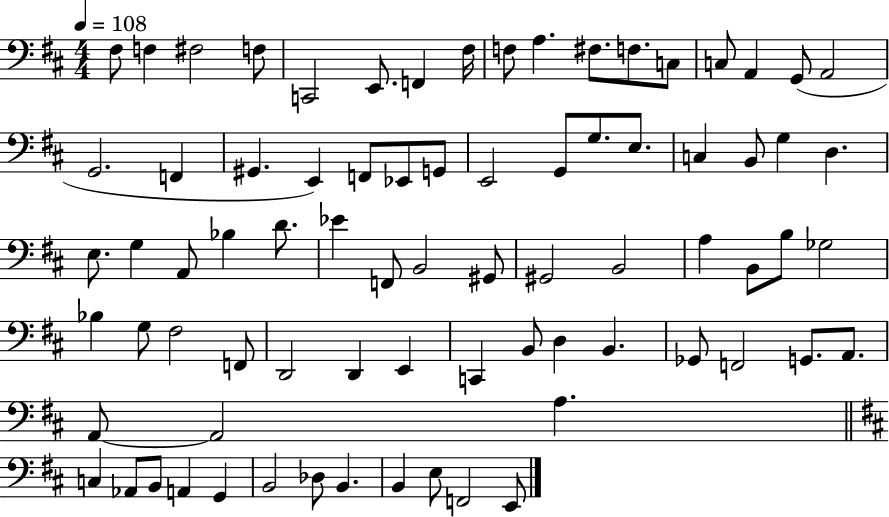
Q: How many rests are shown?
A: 0